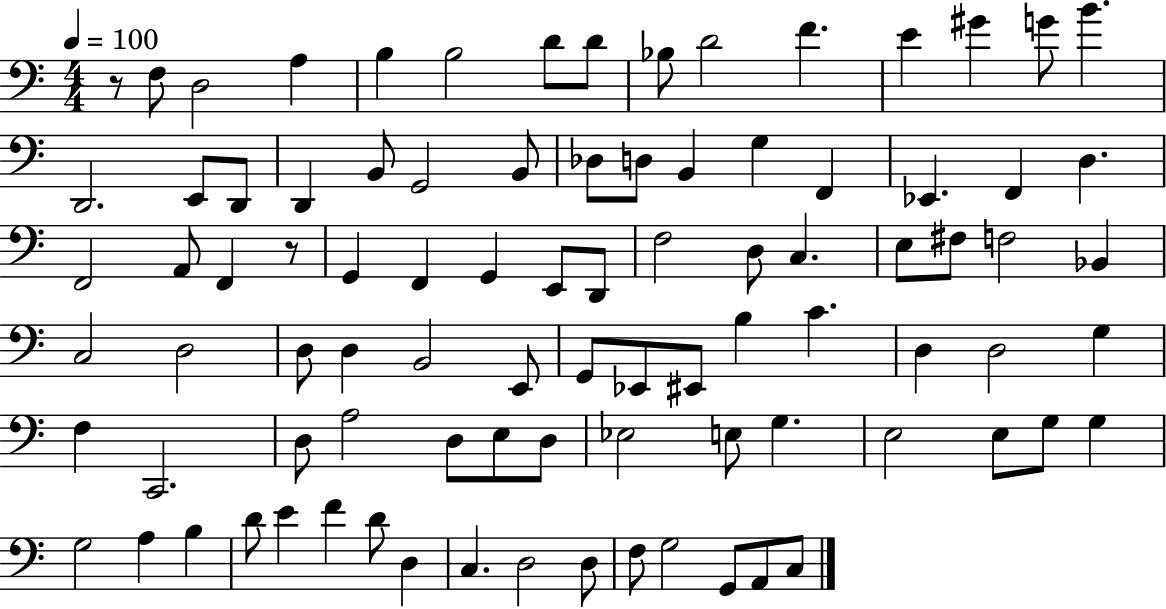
R/e F3/e D3/h A3/q B3/q B3/h D4/e D4/e Bb3/e D4/h F4/q. E4/q G#4/q G4/e B4/q. D2/h. E2/e D2/e D2/q B2/e G2/h B2/e Db3/e D3/e B2/q G3/q F2/q Eb2/q. F2/q D3/q. F2/h A2/e F2/q R/e G2/q F2/q G2/q E2/e D2/e F3/h D3/e C3/q. E3/e F#3/e F3/h Bb2/q C3/h D3/h D3/e D3/q B2/h E2/e G2/e Eb2/e E#2/e B3/q C4/q. D3/q D3/h G3/q F3/q C2/h. D3/e A3/h D3/e E3/e D3/e Eb3/h E3/e G3/q. E3/h E3/e G3/e G3/q G3/h A3/q B3/q D4/e E4/q F4/q D4/e D3/q C3/q. D3/h D3/e F3/e G3/h G2/e A2/e C3/e